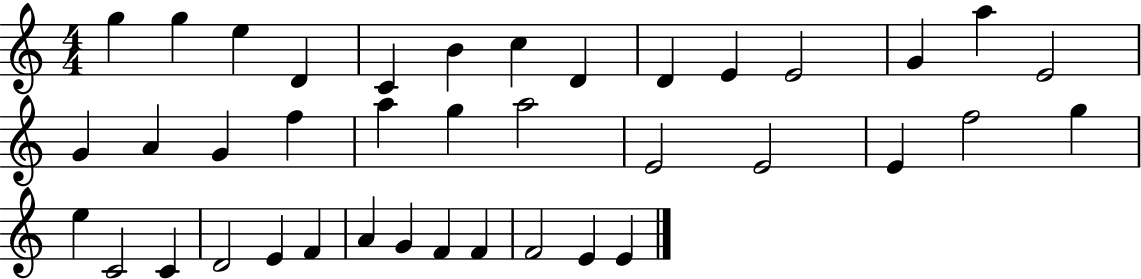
{
  \clef treble
  \numericTimeSignature
  \time 4/4
  \key c \major
  g''4 g''4 e''4 d'4 | c'4 b'4 c''4 d'4 | d'4 e'4 e'2 | g'4 a''4 e'2 | \break g'4 a'4 g'4 f''4 | a''4 g''4 a''2 | e'2 e'2 | e'4 f''2 g''4 | \break e''4 c'2 c'4 | d'2 e'4 f'4 | a'4 g'4 f'4 f'4 | f'2 e'4 e'4 | \break \bar "|."
}